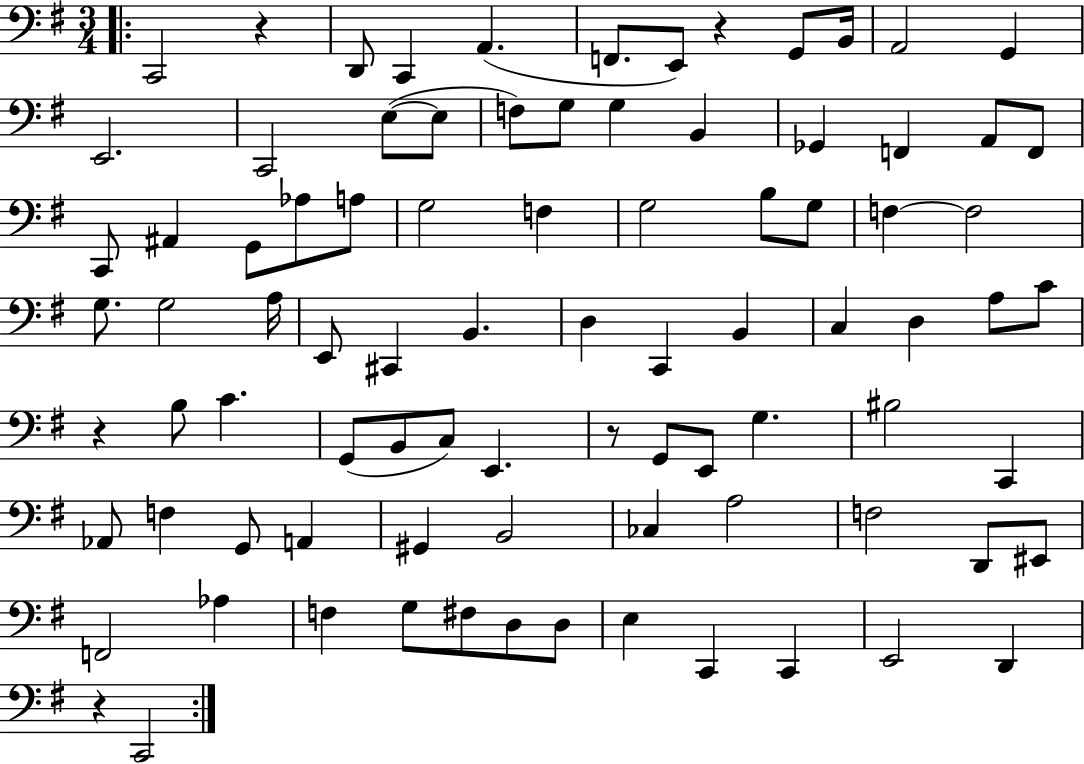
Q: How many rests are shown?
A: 5